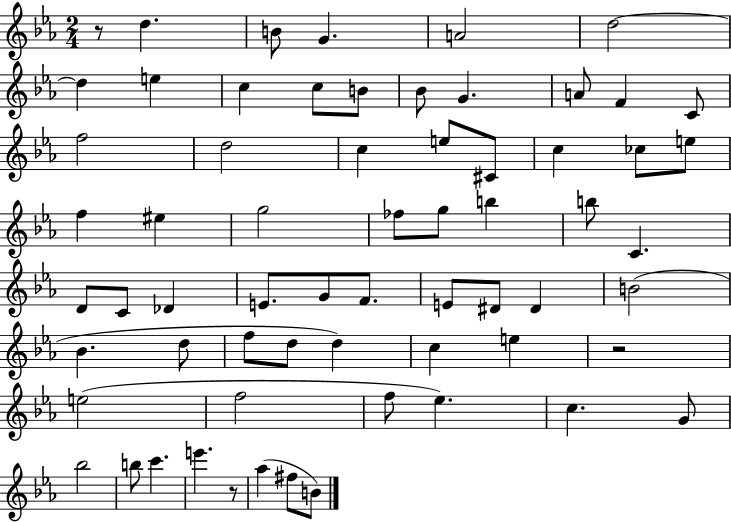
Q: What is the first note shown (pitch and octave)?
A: D5